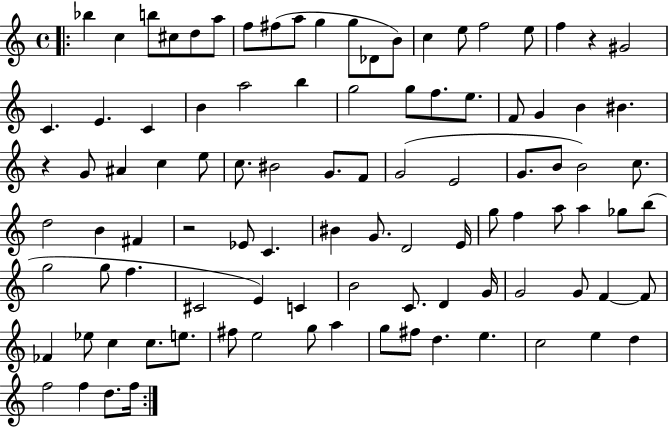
Bb5/q C5/q B5/e C#5/e D5/e A5/e F5/e F#5/e A5/e G5/q G5/e Db4/e B4/e C5/q E5/e F5/h E5/e F5/q R/q G#4/h C4/q. E4/q. C4/q B4/q A5/h B5/q G5/h G5/e F5/e. E5/e. F4/e G4/q B4/q B#4/q. R/q G4/e A#4/q C5/q E5/e C5/e. B#4/h G4/e. F4/e G4/h E4/h G4/e. B4/e B4/h C5/e. D5/h B4/q F#4/q R/h Eb4/e C4/q. B#4/q G4/e. D4/h E4/s G5/e F5/q A5/e A5/q Gb5/e B5/e G5/h G5/e F5/q. C#4/h E4/q C4/q B4/h C4/e. D4/q G4/s G4/h G4/e F4/q F4/e Fb4/q Eb5/e C5/q C5/e. E5/e. F#5/e E5/h G5/e A5/q G5/e F#5/e D5/q. E5/q. C5/h E5/q D5/q F5/h F5/q D5/e. F5/s